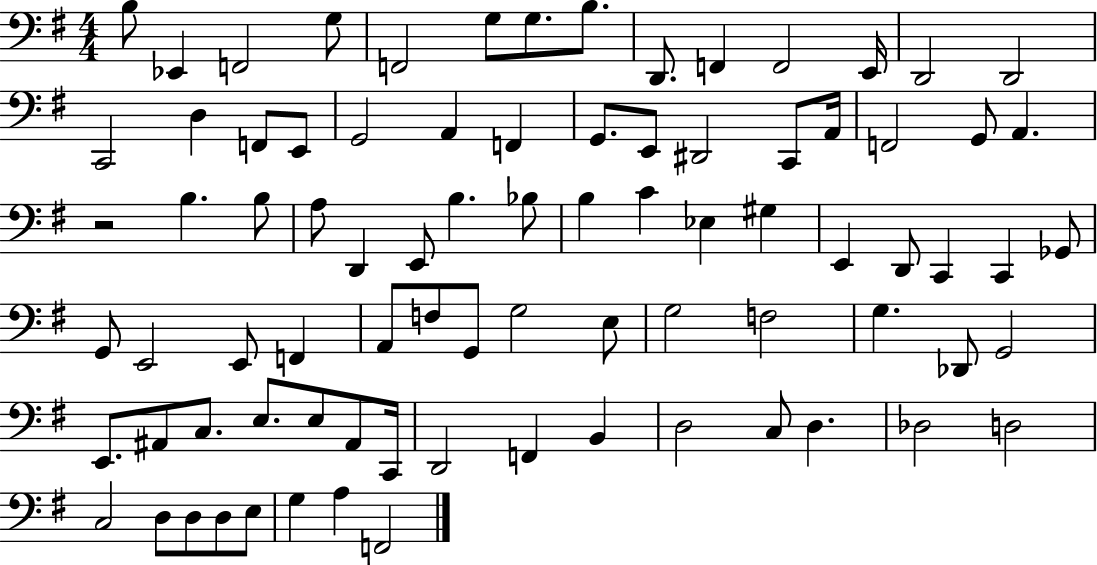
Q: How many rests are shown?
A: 1